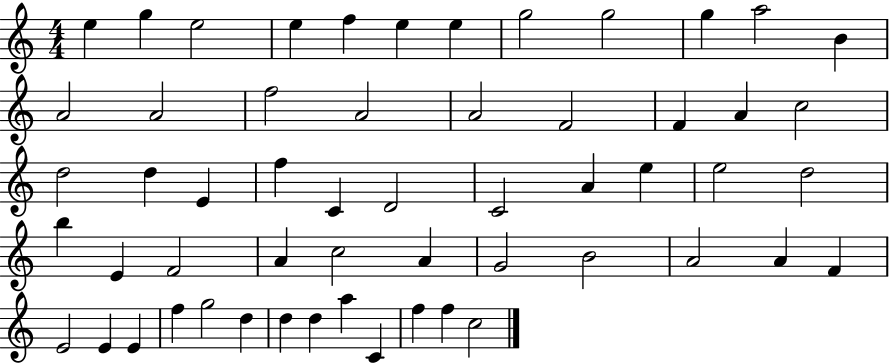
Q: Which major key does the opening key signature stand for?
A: C major